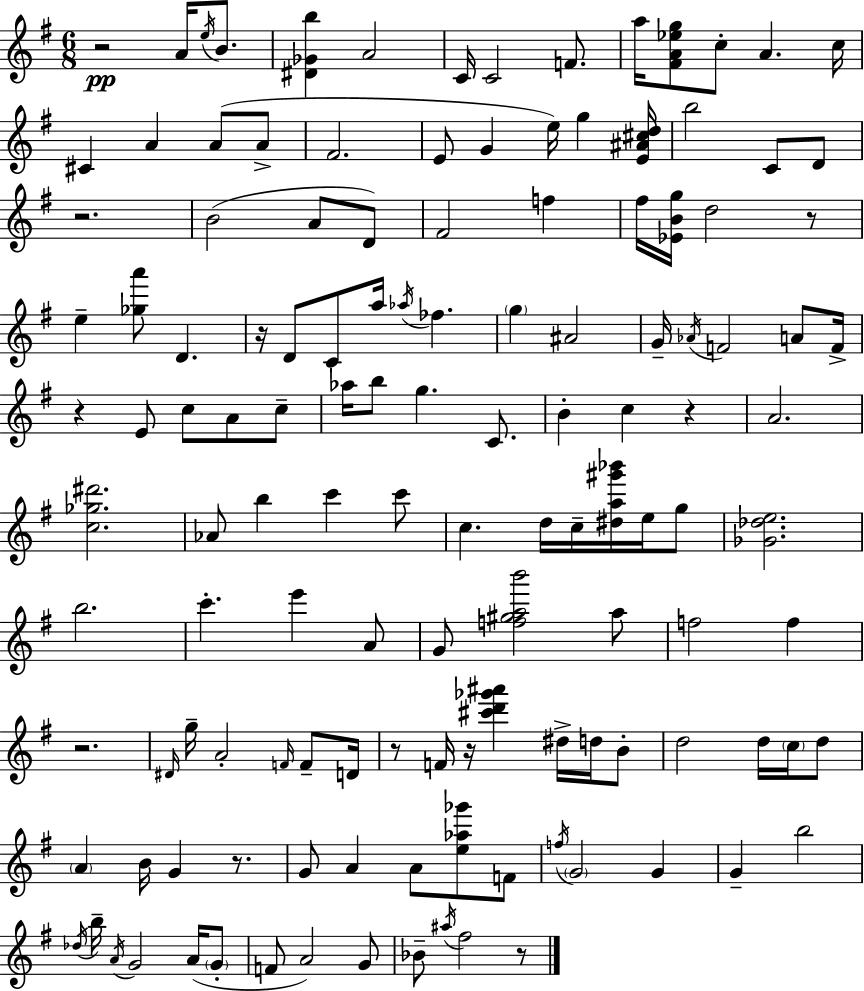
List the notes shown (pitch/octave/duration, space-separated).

R/h A4/s {E5/s} B4/e. [D#4,Gb4,B5]/q A4/h C4/s C4/h F4/e. A5/s [F#4,A4,Eb5,G5]/e C5/e A4/q. C5/s C#4/q A4/q A4/e A4/e F#4/h. E4/e G4/q E5/s G5/q [E4,A#4,C#5,D5]/s B5/h C4/e D4/e R/h. B4/h A4/e D4/e F#4/h F5/q F#5/s [Eb4,B4,G5]/s D5/h R/e E5/q [Gb5,A6]/e D4/q. R/s D4/e C4/e A5/s {Ab5/s} Fb5/q. G5/q A#4/h G4/s {Ab4/s} F4/h A4/e F4/s R/q E4/e C5/e A4/e C5/e Ab5/s B5/e G5/q. C4/e. B4/q C5/q R/q A4/h. [C5,Gb5,D#6]/h. Ab4/e B5/q C6/q C6/e C5/q. D5/s C5/s [D#5,A5,G#6,Bb6]/s E5/s G5/e [Gb4,Db5,E5]/h. B5/h. C6/q. E6/q A4/e G4/e [F5,G#5,A5,B6]/h A5/e F5/h F5/q R/h. {D#4/s} G5/s A4/h {F4/s} F4/e D4/s R/e F4/s R/s [C#6,D6,Gb6,A#6]/q D#5/s D5/s B4/e D5/h D5/s C5/s D5/e A4/q B4/s G4/q R/e. G4/e A4/q A4/e [E5,Ab5,Gb6]/e F4/e {F5/s} G4/h G4/q G4/q B5/h {Db5/s} B5/s {A4/s} G4/h A4/s G4/e F4/e A4/h G4/e Bb4/e {A#5/s} F#5/h R/e